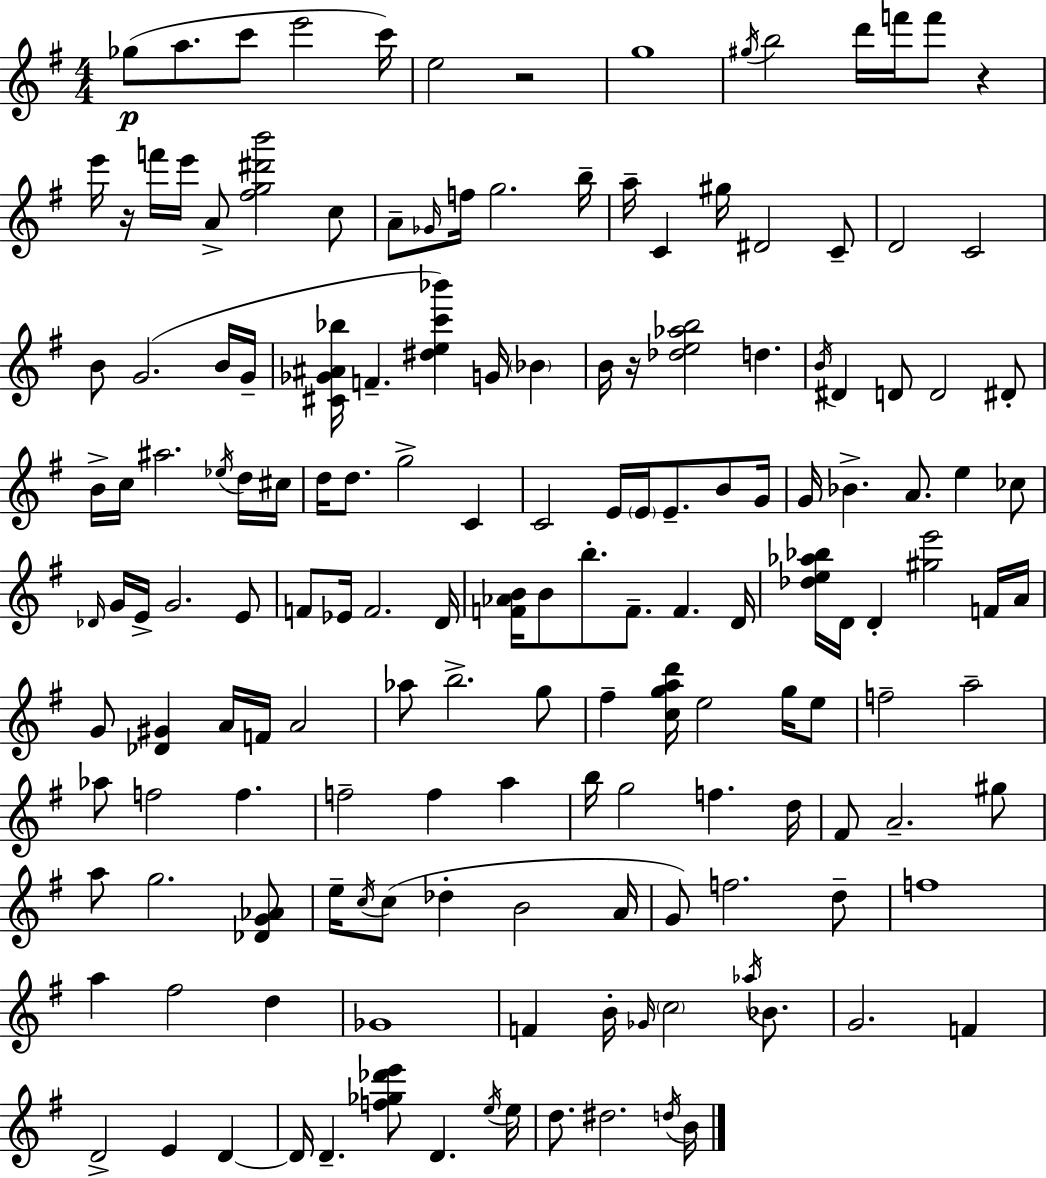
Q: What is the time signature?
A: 4/4